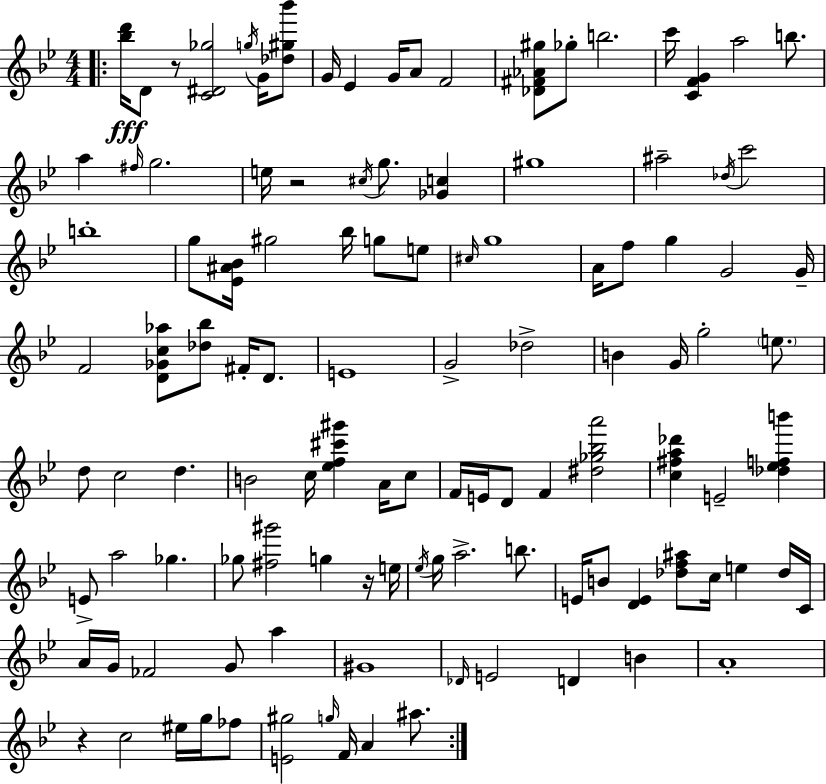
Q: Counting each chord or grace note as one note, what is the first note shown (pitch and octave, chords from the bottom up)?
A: [Bb5,D6]